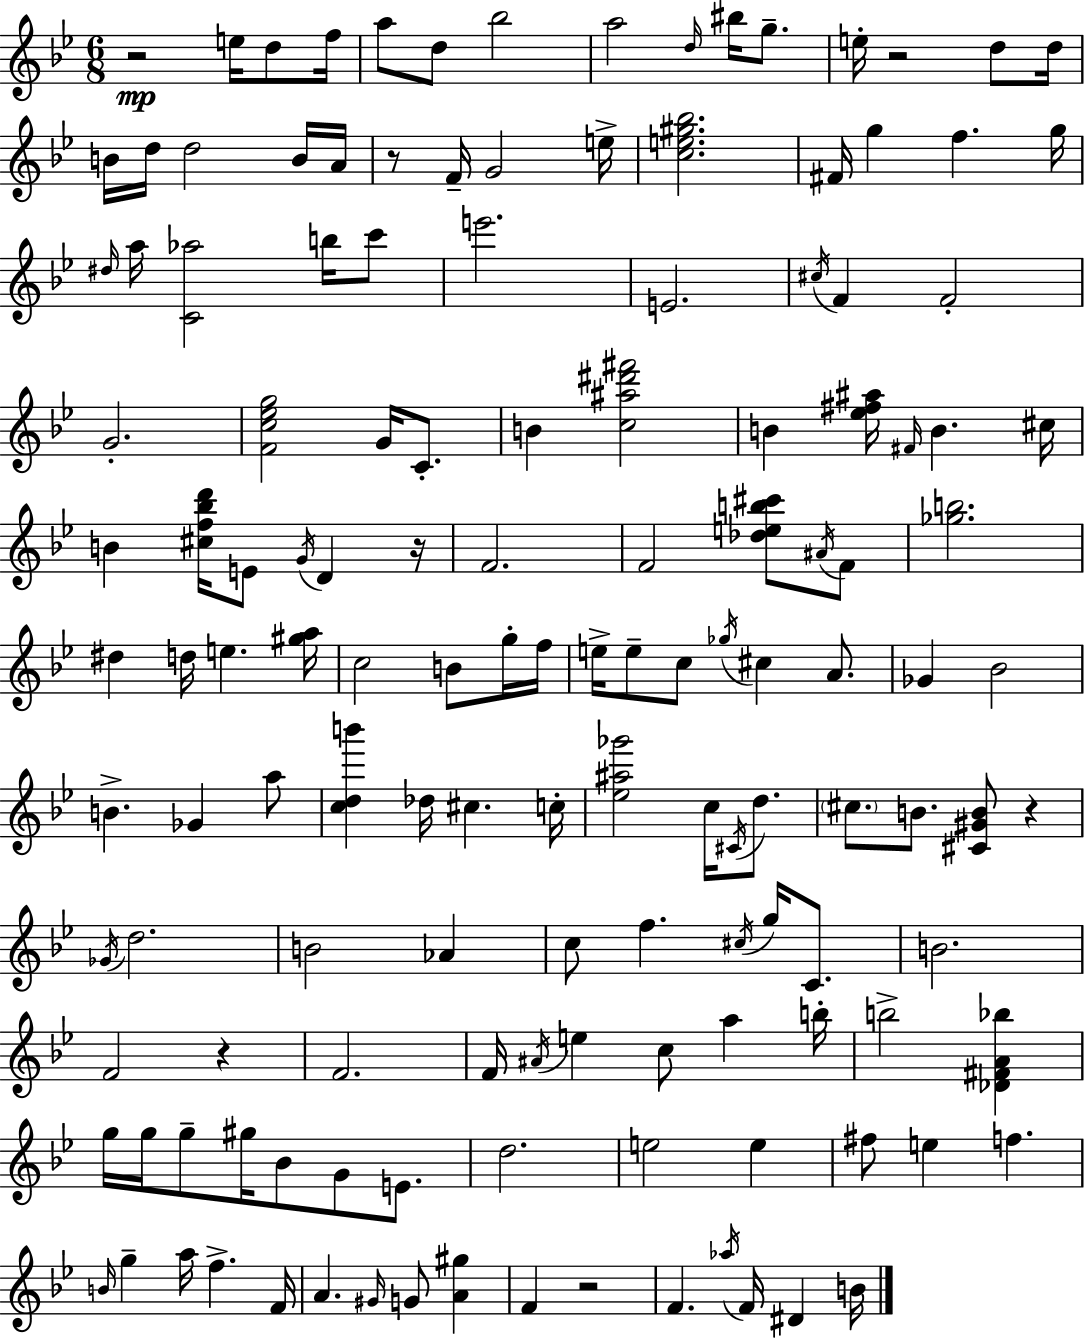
X:1
T:
M:6/8
L:1/8
K:Gm
!mp!z4 =e/2 d f/2 | a d b4 | a4 {d/2} ^b/2 !tenuto!g3/2 | .=e/2 z4 d d/2 |
=B/2 d/2 d4 =B/2 A/2 | z !tenuto!F/2 G4 !accent!=e/2 | [c=e^gb]6 | ^F/2 g2 =f3 g/2 |
{^d/2} a/2 [C_a]4 =b/2 c' | =e'6 | =E6 | {/^c/2} F2 .F4 |
.G6 | [Fceg]4 G/2 .C3/2 | =B2 [c^a^d'^f']4 | =B2 [e^f^a]/2 {^F/2} =B3 ^c/2 |
=B2 [^cf_bd']/2 =E {/G/2} D2 z/2 | F6 | F4 [_d=e=b^c'] {/^A/2} F | [_g=b]6 |
^d2 =d/2 =e3 [^ga]/2 | c4 =B .g/2 f/2 | !accent!=e/2 !tenuto!=e c {/_g/2} ^c2 A3/2 | _G2 B4 |
!accent!=B3 _G2 a | [cd=b']2 _d/2 ^c3 .=c/2 | [e^a_g']4 c/2 {/^C/2} d3/2 | ^c3/2 =B3/2 [^C^G=B] z2 |
{/_G/2} d6 | =B4 _A2 | c f3 {/^c/2} g/2 =C3/2 | =B6 |
F4 z2 | F6 | F/2 {/^A/2} =e2 c =a2 .=b/2 | !accent!=b4 [_D^FA_b]2 |
g/2 g/2 !tenuto!g ^g/2 B =G =E3/2 | d6 | =e4 =e2 | ^f =e2 =f3 |
{=B/2} !tenuto!g2 a/2 !accent!f3 F/2 | A3 {^G/2} =G [A^g]2 | F2 z4 | F3 {/_a/2} F/2 ^D2 =B/2 |]